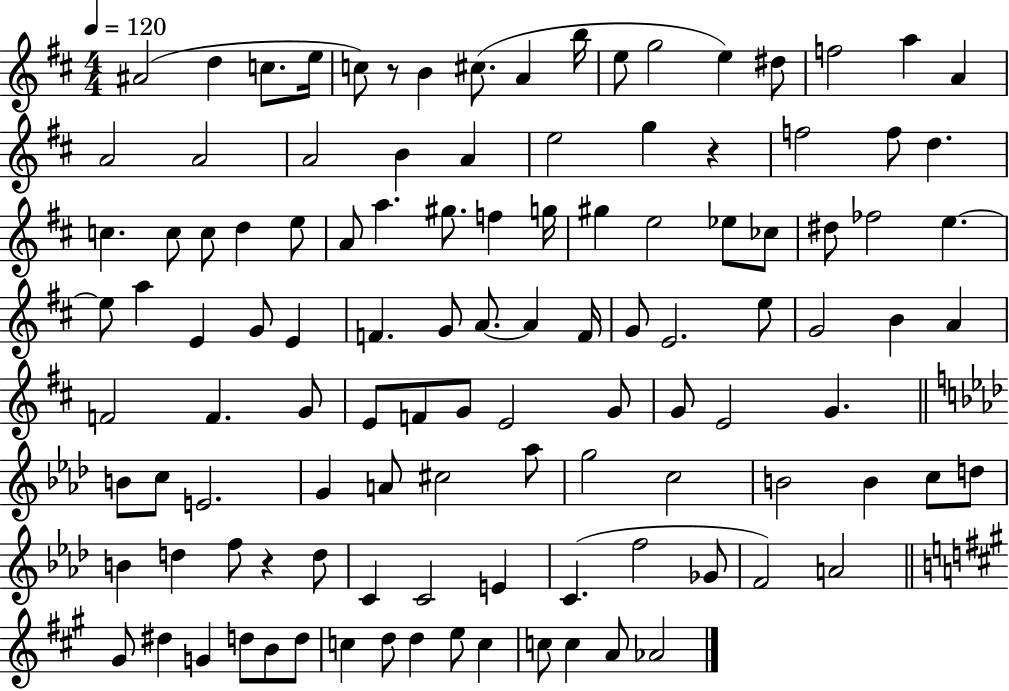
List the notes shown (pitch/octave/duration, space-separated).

A#4/h D5/q C5/e. E5/s C5/e R/e B4/q C#5/e. A4/q B5/s E5/e G5/h E5/q D#5/e F5/h A5/q A4/q A4/h A4/h A4/h B4/q A4/q E5/h G5/q R/q F5/h F5/e D5/q. C5/q. C5/e C5/e D5/q E5/e A4/e A5/q. G#5/e. F5/q G5/s G#5/q E5/h Eb5/e Cb5/e D#5/e Fb5/h E5/q. E5/e A5/q E4/q G4/e E4/q F4/q. G4/e A4/e. A4/q F4/s G4/e E4/h. E5/e G4/h B4/q A4/q F4/h F4/q. G4/e E4/e F4/e G4/e E4/h G4/e G4/e E4/h G4/q. B4/e C5/e E4/h. G4/q A4/e C#5/h Ab5/e G5/h C5/h B4/h B4/q C5/e D5/e B4/q D5/q F5/e R/q D5/e C4/q C4/h E4/q C4/q. F5/h Gb4/e F4/h A4/h G#4/e D#5/q G4/q D5/e B4/e D5/e C5/q D5/e D5/q E5/e C5/q C5/e C5/q A4/e Ab4/h